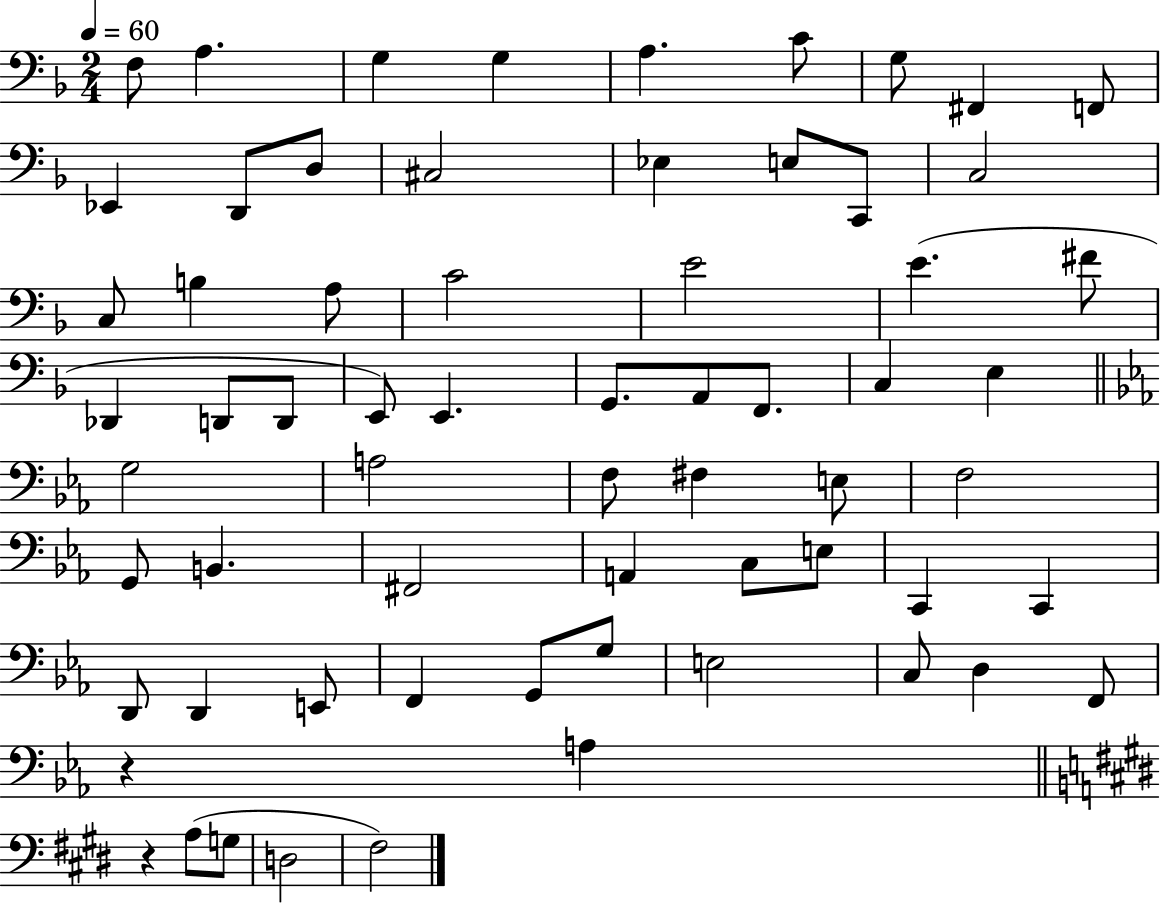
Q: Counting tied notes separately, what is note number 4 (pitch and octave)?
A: G3